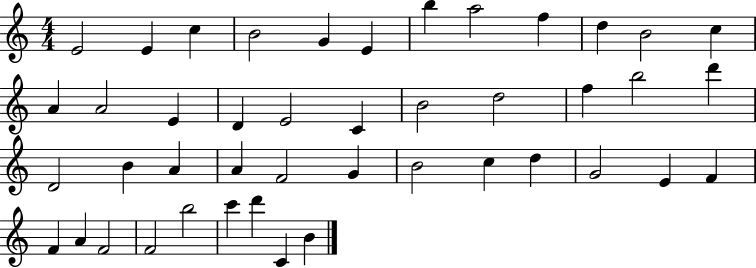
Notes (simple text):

E4/h E4/q C5/q B4/h G4/q E4/q B5/q A5/h F5/q D5/q B4/h C5/q A4/q A4/h E4/q D4/q E4/h C4/q B4/h D5/h F5/q B5/h D6/q D4/h B4/q A4/q A4/q F4/h G4/q B4/h C5/q D5/q G4/h E4/q F4/q F4/q A4/q F4/h F4/h B5/h C6/q D6/q C4/q B4/q